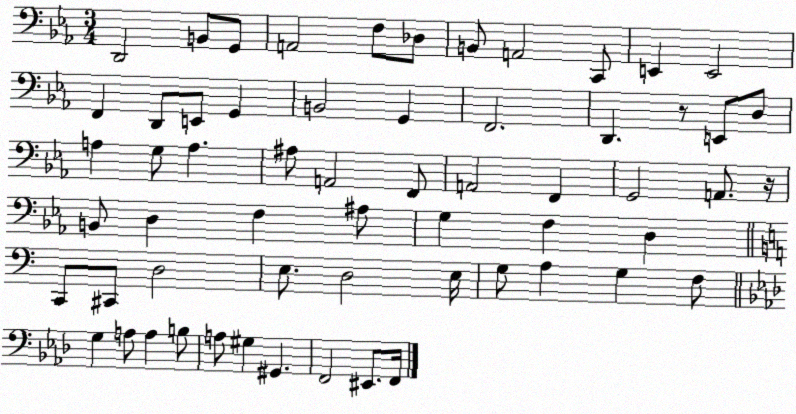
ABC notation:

X:1
T:
M:3/4
L:1/8
K:Eb clef=bass
D,,4 =B,, G,, | =A,,4 F, _D, | =B,, =A,,4 C,, | =E,,2 =E,,4 |
F,,2 D,, =E,, G,,2 | =B,,4 G,,2 | F,,6 | D,,3 z =E,, D, |
=A,2 G, =A,3 | ^A, =A,,4 F,, | =A,,4 F,,2 | G,,4 =A,,3/2 z/2 |
=B,, D,2 F,2 ^A, | G,2 F,2 D,2 ||
K:C clef=bass
C,, ^C,, D,4 | E,3/2 D,4 E,/2 | G, A,2 G,2 F, ||
K:Ab clef=bass
G,2 =A, =A,2 =B, | =A, ^G,2 ^G,,3 | F,,4 ^E,,3/2 F,,/2 |]